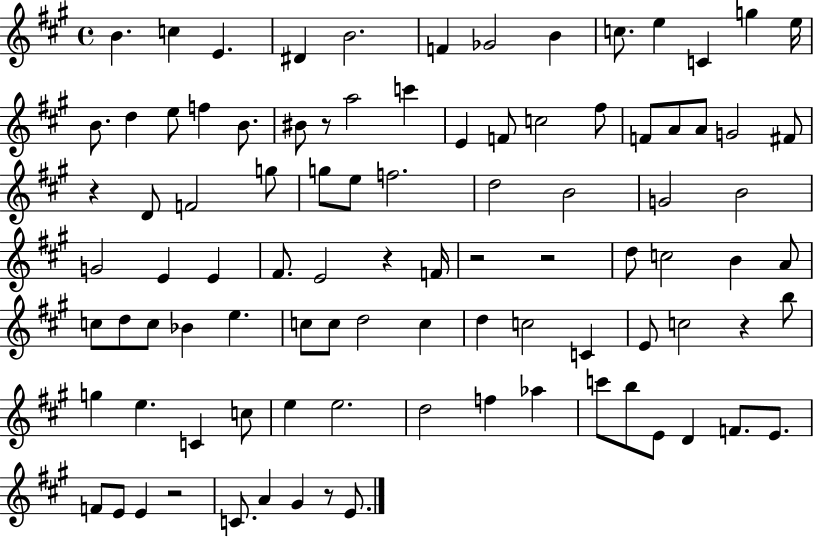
X:1
T:
M:C
L:1/8
K:A
B3 =c2 E3 | ^D2 B6 | =F2 _G4 B2 | =c3/2 e2 =C2 =g2 e/2 |
B3/2 d2 e =f2 B3/2 | ^B z a4 =c'2 | E2 =F =c4 ^f | =F A A =G4 ^F |
z2 D =F4 =g | =g e =f6 | d4 B4 | =G4 B4 |
=G4 E2 E2 | F3/2 E4 z2 =F/2 | z4 z4 | d =c4 B2 A |
=c d =c _B2 e3 | =c =c d4 =c2 | d2 =c4 =C2 | E =c4 z2 b |
=g2 e3 =C2 =c | e2 e6 | d4 =f2 _a2 | =c' b E D2 =F3/2 E3/2 |
=F E E2 z4 | =C3/2 A2 G2 z E3/2 |]